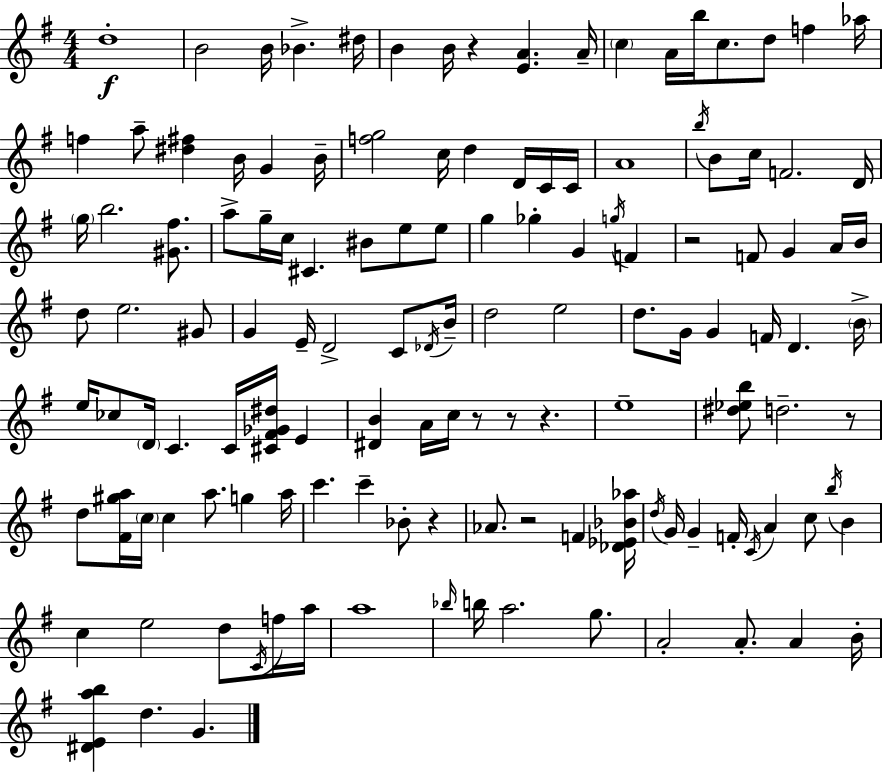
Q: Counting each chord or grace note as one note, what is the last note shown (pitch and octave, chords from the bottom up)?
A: G4